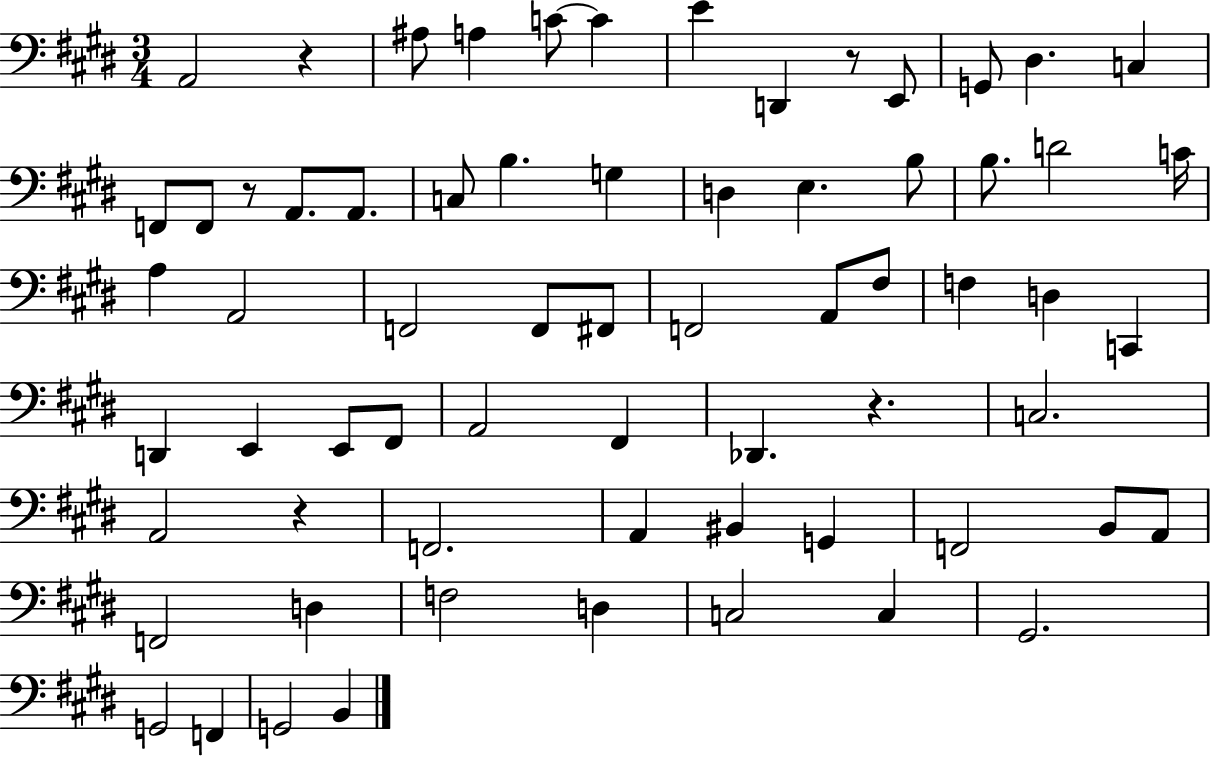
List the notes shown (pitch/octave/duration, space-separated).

A2/h R/q A#3/e A3/q C4/e C4/q E4/q D2/q R/e E2/e G2/e D#3/q. C3/q F2/e F2/e R/e A2/e. A2/e. C3/e B3/q. G3/q D3/q E3/q. B3/e B3/e. D4/h C4/s A3/q A2/h F2/h F2/e F#2/e F2/h A2/e F#3/e F3/q D3/q C2/q D2/q E2/q E2/e F#2/e A2/h F#2/q Db2/q. R/q. C3/h. A2/h R/q F2/h. A2/q B#2/q G2/q F2/h B2/e A2/e F2/h D3/q F3/h D3/q C3/h C3/q G#2/h. G2/h F2/q G2/h B2/q